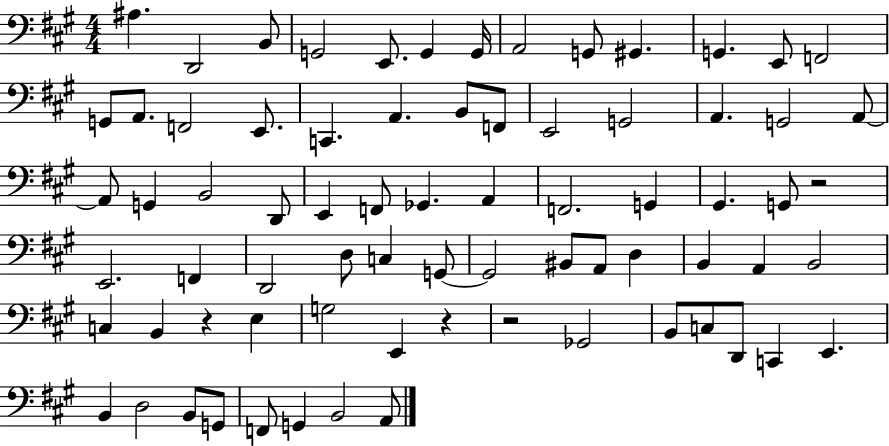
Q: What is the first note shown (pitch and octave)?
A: A#3